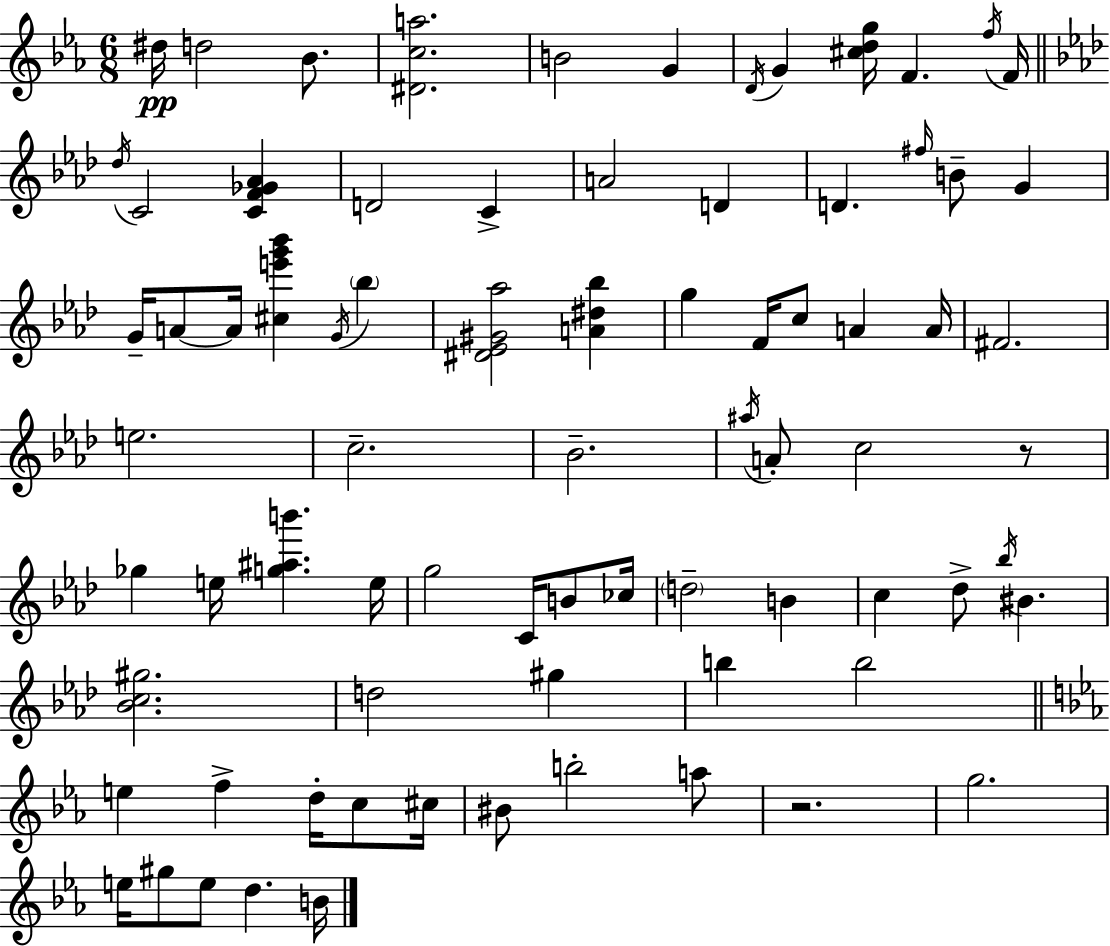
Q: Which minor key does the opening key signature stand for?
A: C minor